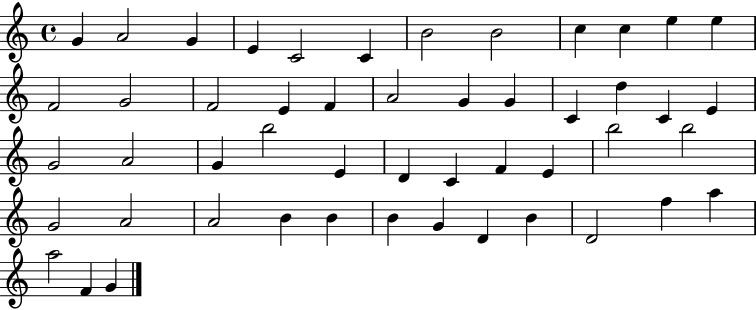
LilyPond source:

{
  \clef treble
  \time 4/4
  \defaultTimeSignature
  \key c \major
  g'4 a'2 g'4 | e'4 c'2 c'4 | b'2 b'2 | c''4 c''4 e''4 e''4 | \break f'2 g'2 | f'2 e'4 f'4 | a'2 g'4 g'4 | c'4 d''4 c'4 e'4 | \break g'2 a'2 | g'4 b''2 e'4 | d'4 c'4 f'4 e'4 | b''2 b''2 | \break g'2 a'2 | a'2 b'4 b'4 | b'4 g'4 d'4 b'4 | d'2 f''4 a''4 | \break a''2 f'4 g'4 | \bar "|."
}